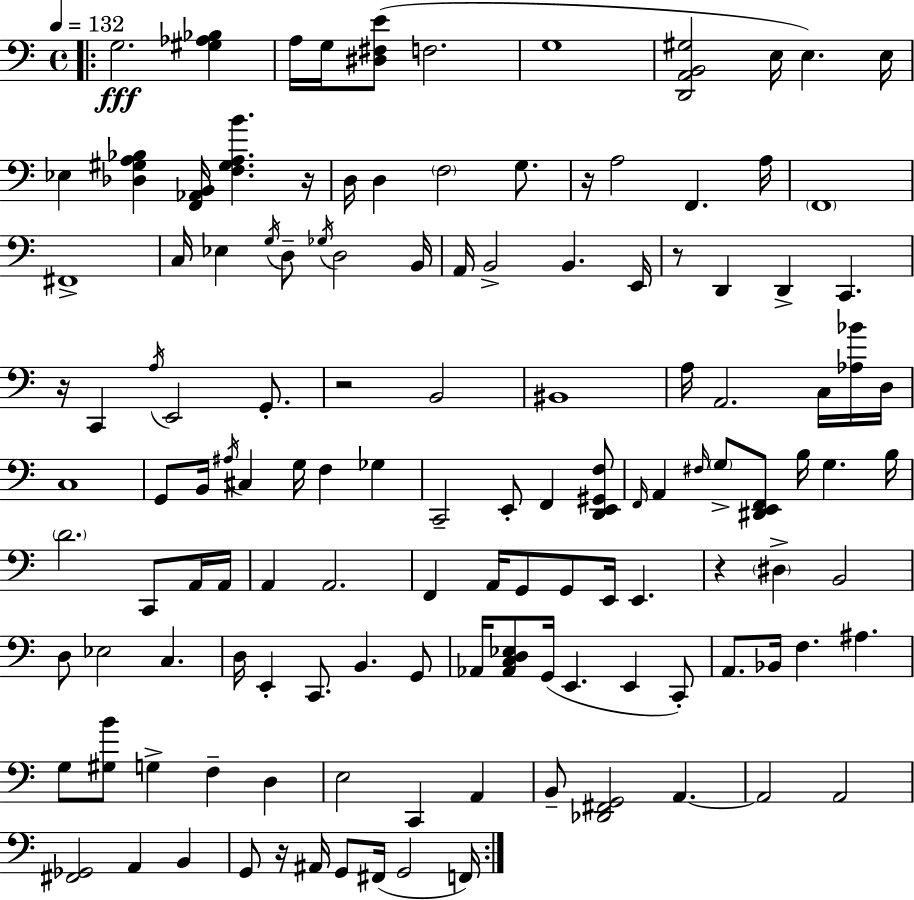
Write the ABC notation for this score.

X:1
T:
M:C
L:1/8
Q:1/4=132
K:C clef=bass
|: !fff!G,6 [^G,_A,_B,]2 | A,/2 G,/2 ([^D,^F,E] =F,6 | G,8 | [D,,A,,B,,^G,]4 E,/2 E,3) E,/2 |
_E,2 [_D,^G,A,_B,]2 [F,,_A,,=B,,]/2 [F,^G,=A,=B]3 z/2 | D,/2 D,2 F,4 G,3/2 | z/2 A,4 F,,3 A,/2 | F,,8 |
!accent!^F,,8 | C,/2 _E,2 {/G,/2} !tenuto!D, {/_G,/2} D,4 B,,/2 | A,,/2 !accent!B,,4 B,,3 E,,/2 | z D,,2 !accent!D,,2 C,,3 |
z/2 C,,2 {/A,/2} E,,4 .G,,3/2 | z4 B,,4 | ^B,,8 | A,/2 A,,6 C,/2 [_A,_B]/2 D,/2 |
C,8 | G,, B,,/2 {/^A,/2} ^C,2 G,/2 F,2 _G,2 | !tenuto!C,,4 .E,, F,,2 [D,,E,,^G,,F,] | {F,,/2} A,,2 {^F,/2} !accent!G, [^D,,E,,=F,,] B,/2 G,3 B,/2 |
D6 C,, A,,/2 A,,/2 | A,,2 A,,6 | F,,2 A,,/2 G,, G,, E,,/2 E,,3 | z2 !accent!^D,2 B,,4 |
D, _E,4 C,3 | D,/2 .E,,2 C,,3/2 B,,3 G,, | _A,,/2 [_A,,C,D,_E,] (G,,/2 =E,,3 =E,,2 .C,,) | A,,3/2 _B,,/2 F,3 ^A,3 |
G, [^G,B] !accent!=G,2 !tenuto!F,2 D,2 | E,4 C,,2 A,,2 | !tenuto!B,, [_D,,^F,,G,,]4 A,,3- | A,,4 A,,4 |
[^F,,_G,,]4 A,,2 B,,2 | G,, z/2 ^A,,/2 G,, (^F,,/2 G,,4 =F,,/2) :|